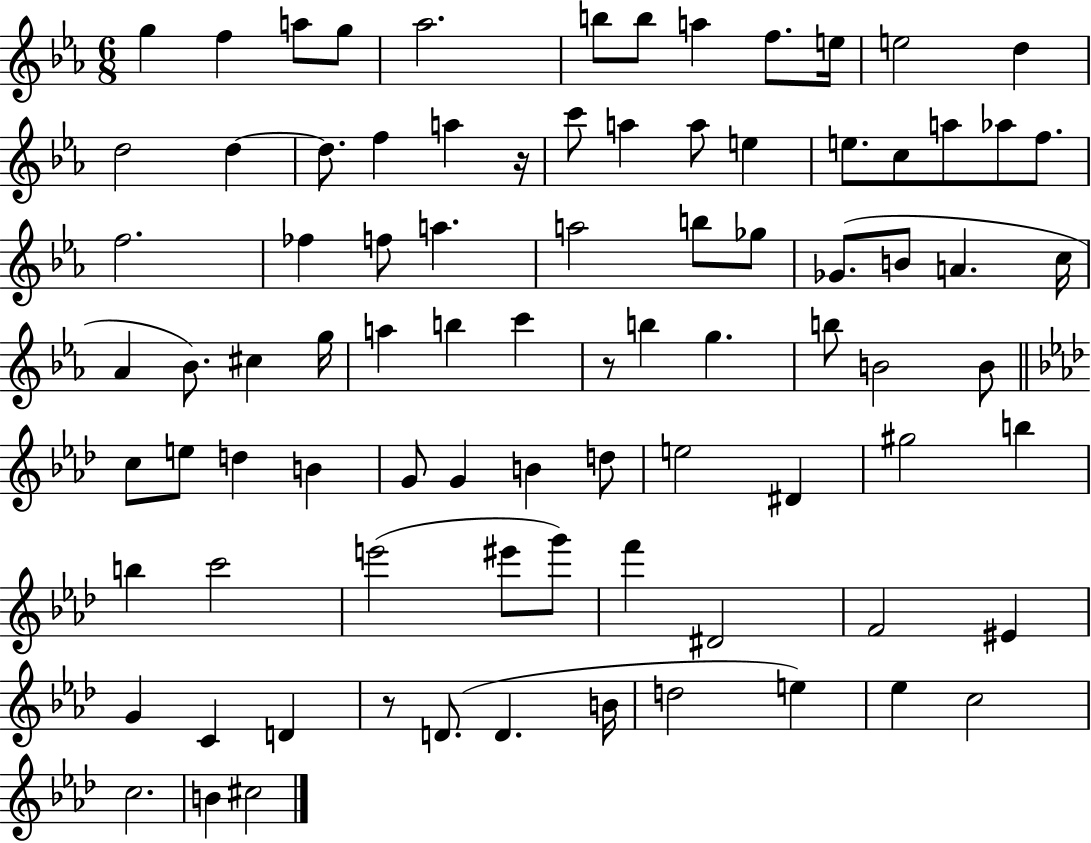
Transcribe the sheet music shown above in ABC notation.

X:1
T:
M:6/8
L:1/8
K:Eb
g2 f2 =a g | a6 | =b =b =a2 f3/2 =e/2 | =e4 d2 |
d4 d2- | d3/2 f2 =a2 z/2 | c' =a2 =a =e2 | =e3/2 c =a _a f3/2 |
f6 | _f2 =f =a3 | =a4 =b _g | (_G3/2 =B =A3 c/2 |
A2 B3/2) ^c2 g/2 | =a2 =b2 c'2 | z =b2 g3 | =b =B4 =B ||
K:Ab
c =e =d2 =B2 | G G2 =B2 =d | =e4 ^D2 | ^g4 =b2 |
=b2 c'4 | (=e'4 ^e' g') | f'2 ^D4 | F4 ^E2 |
G2 C2 =D2 | z (=D3/2 =D3 =B/2 | =d4 =e2) | e2 c4 |
c6 | =B2 ^c4 |]